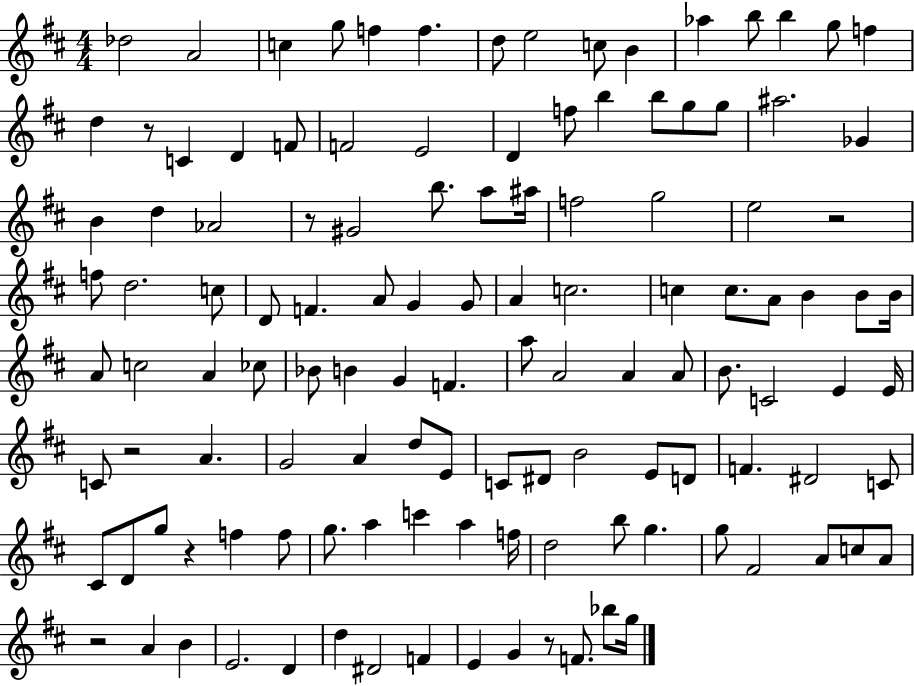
X:1
T:
M:4/4
L:1/8
K:D
_d4 A4 | =c2 g =f2 =f3 | d e4 =c B2 | _a2 b b2 g =f2 |
d2 z =C2 D2 =F | =F4 E4 | D2 =f b2 b g g | ^a6 _G2 |
B2 d2 _A4 | z ^G4 b3/2 a ^a/2 | =f4 g4 | e4 z4 |
=f d6 =c | D =F3 A G2 G | A2 =c6 | =c2 =c3/2 A B2 B B/2 |
A =c4 A2 _c | _B =B2 G2 =F3 | a A4 A2 A | B3/2 =C4 E2 E/2 |
=C z4 A3 | G4 A2 d E | =C ^D B4 E =D | =F3 ^D4 =C |
C D g z2 =f2 =f | g3/2 a2 =c'2 a2 =f/2 | d4 b g3 | g F4 A =c A |
z4 A2 B2 | E6 D2 | d2 ^D4 =F2 | E2 G2 z =F3/2 _b g/2 |]